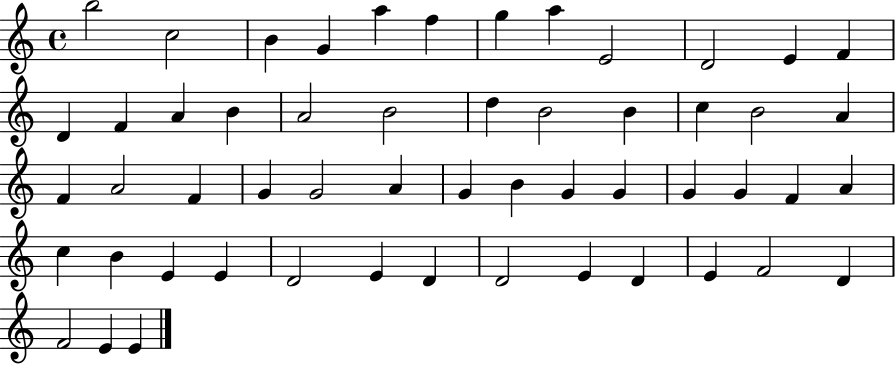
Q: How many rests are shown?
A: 0